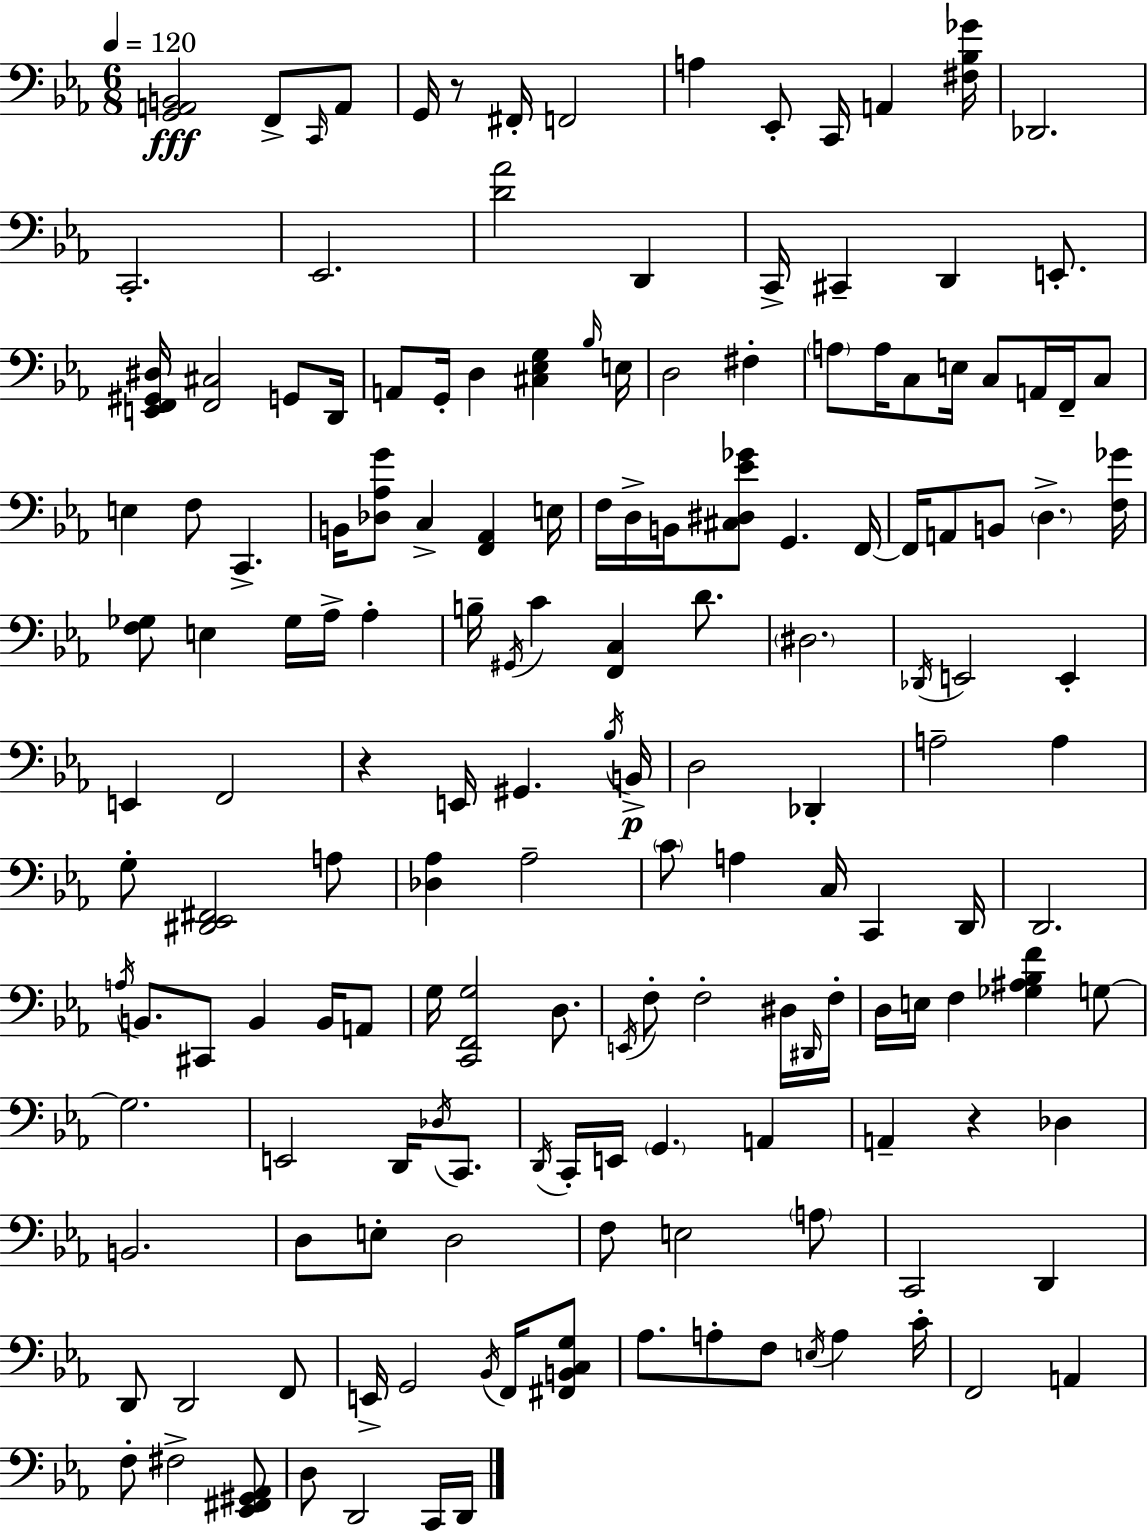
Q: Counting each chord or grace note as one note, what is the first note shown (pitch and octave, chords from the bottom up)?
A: [G2,A2,B2]